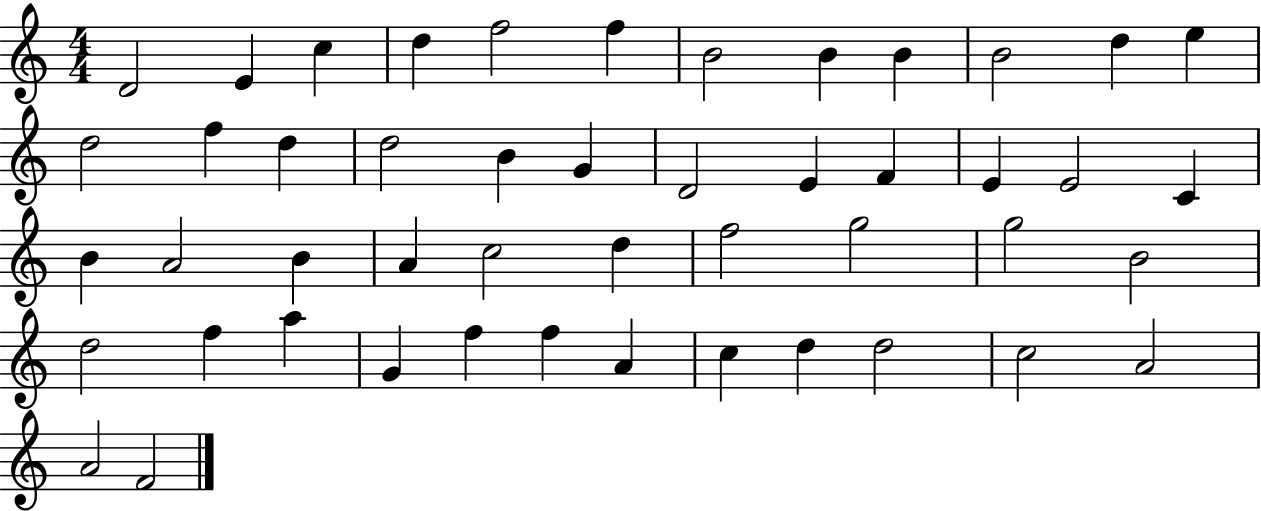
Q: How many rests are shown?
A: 0